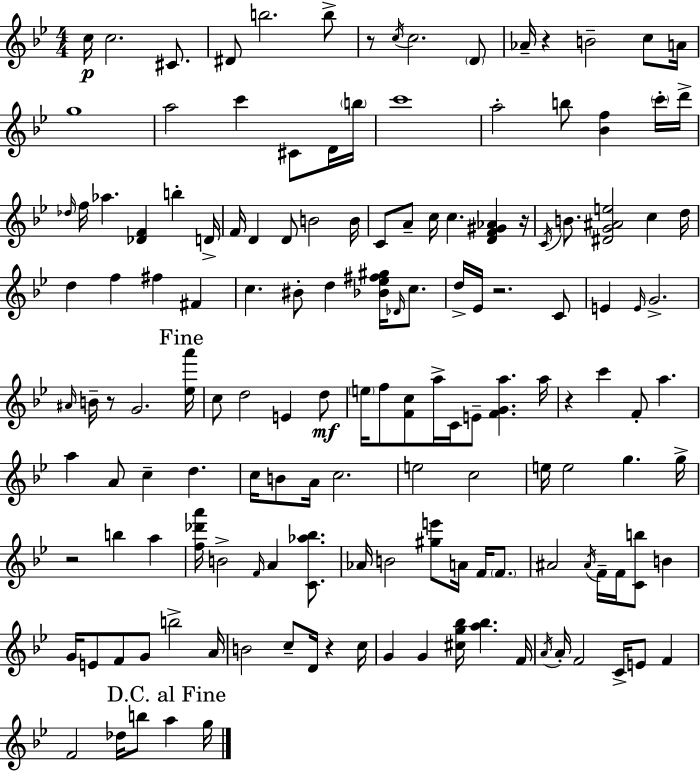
X:1
T:
M:4/4
L:1/8
K:Gm
!p!c/2 c6 ^C3/2 | ^D =b6 !accent!=b | z {/c/2} c6 D | !tenuto!_A/2 z2 !tenuto!=B4 c =A/2 |
g8 | a4 c'2 ^C D/2 =b/2 | c'8 | .a4 =b [_Bf]2 .c'/2 !accent!d'/2 |
{_d/2} f/2 _a3 [_DF]2 .=b2 !accent!=D/2 | F/2 D2 D =B4 =B/2 | C !tenuto!A c/2 c3 [DF^G_A]2 z/2 | {/C/2} =B3/2 [^DG^A=e]4 c2 =d/2 |
d2 f2 ^f2 ^F2 | c3 .^B d2 [_Be^f^g]/2 {_D/2} c3/2 | !accent!d/2 E/2 z6 C | =E2 {=E/2} !accent!G6 |
{^A/2} !tenuto!=B/2 z G6 [e=a']/2 "^Fine"| c d4 =E2 !mf!d | =e/2 f [Fc] !accent!a/2 C/2 !tenuto!=E [FGa]3 a/2 | z2 c'2 .F a3 |
a2 A !tenuto!c2 d3 | c/2 =B A/2 c6 | =e4 c4 | =e/2 =e4 g3 !accent!g/2 |
z4 =b2 a2 | [f_d'a']/2 !accent!=B4 {F/2} A2 [C_a_b]3/2 | _A/2 =B4 [^g=e'] =A/2 F/2 F3/2 | ^A4 {/^A/2} !tenuto!F/2 F/2 [C=b] =B2 |
G/2 =E F G !accent!=b4 A/2 | =B4 !tenuto!c D/2 z2 c/2 | G2 G2 [^cgb]/2 [ab]3 F/2 | {/A/2} .A/2 F4 !accent!C/2 =E F2 |
F4 _d/2 =b a2 g/2 "^D.C. al Fine"|]